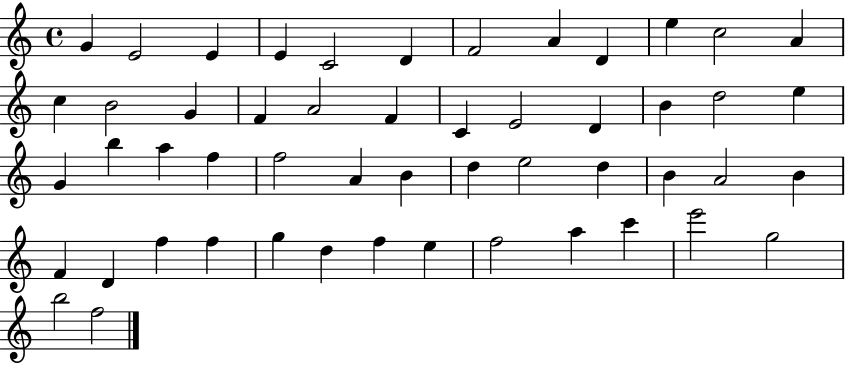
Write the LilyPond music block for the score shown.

{
  \clef treble
  \time 4/4
  \defaultTimeSignature
  \key c \major
  g'4 e'2 e'4 | e'4 c'2 d'4 | f'2 a'4 d'4 | e''4 c''2 a'4 | \break c''4 b'2 g'4 | f'4 a'2 f'4 | c'4 e'2 d'4 | b'4 d''2 e''4 | \break g'4 b''4 a''4 f''4 | f''2 a'4 b'4 | d''4 e''2 d''4 | b'4 a'2 b'4 | \break f'4 d'4 f''4 f''4 | g''4 d''4 f''4 e''4 | f''2 a''4 c'''4 | e'''2 g''2 | \break b''2 f''2 | \bar "|."
}